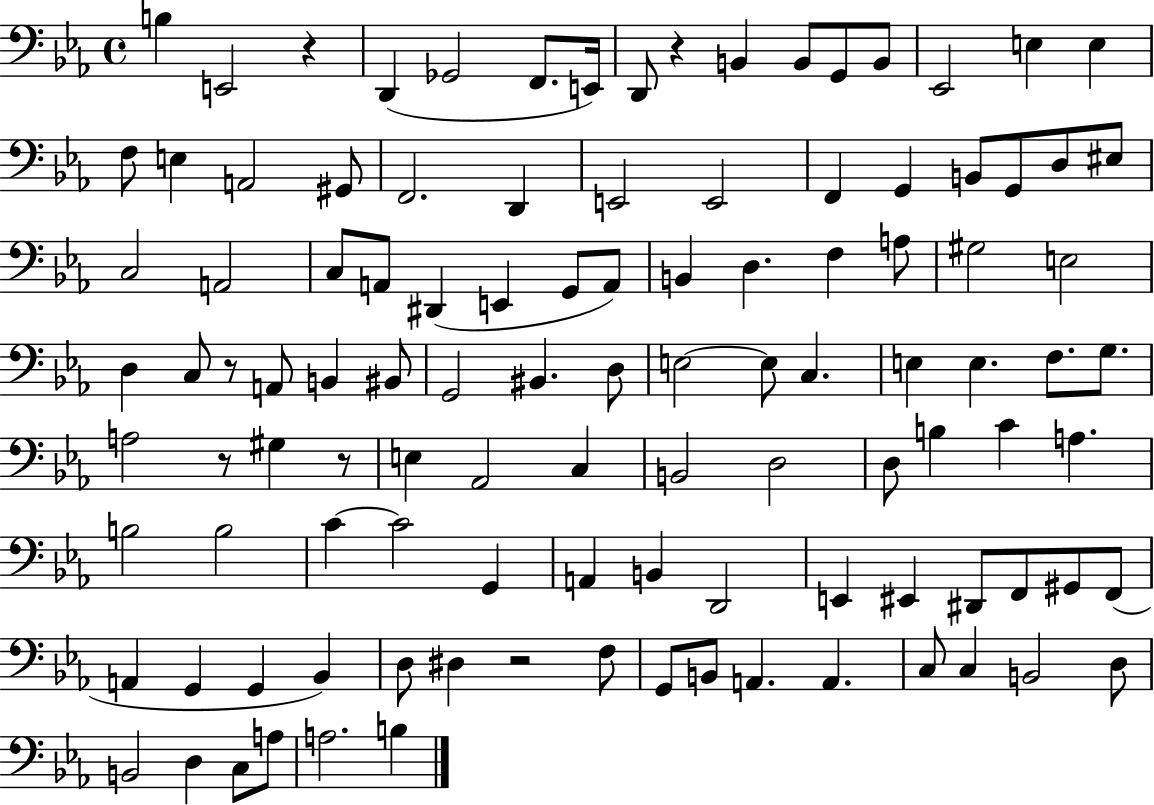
B3/q E2/h R/q D2/q Gb2/h F2/e. E2/s D2/e R/q B2/q B2/e G2/e B2/e Eb2/h E3/q E3/q F3/e E3/q A2/h G#2/e F2/h. D2/q E2/h E2/h F2/q G2/q B2/e G2/e D3/e E#3/e C3/h A2/h C3/e A2/e D#2/q E2/q G2/e A2/e B2/q D3/q. F3/q A3/e G#3/h E3/h D3/q C3/e R/e A2/e B2/q B#2/e G2/h B#2/q. D3/e E3/h E3/e C3/q. E3/q E3/q. F3/e. G3/e. A3/h R/e G#3/q R/e E3/q Ab2/h C3/q B2/h D3/h D3/e B3/q C4/q A3/q. B3/h B3/h C4/q C4/h G2/q A2/q B2/q D2/h E2/q E#2/q D#2/e F2/e G#2/e F2/e A2/q G2/q G2/q Bb2/q D3/e D#3/q R/h F3/e G2/e B2/e A2/q. A2/q. C3/e C3/q B2/h D3/e B2/h D3/q C3/e A3/e A3/h. B3/q